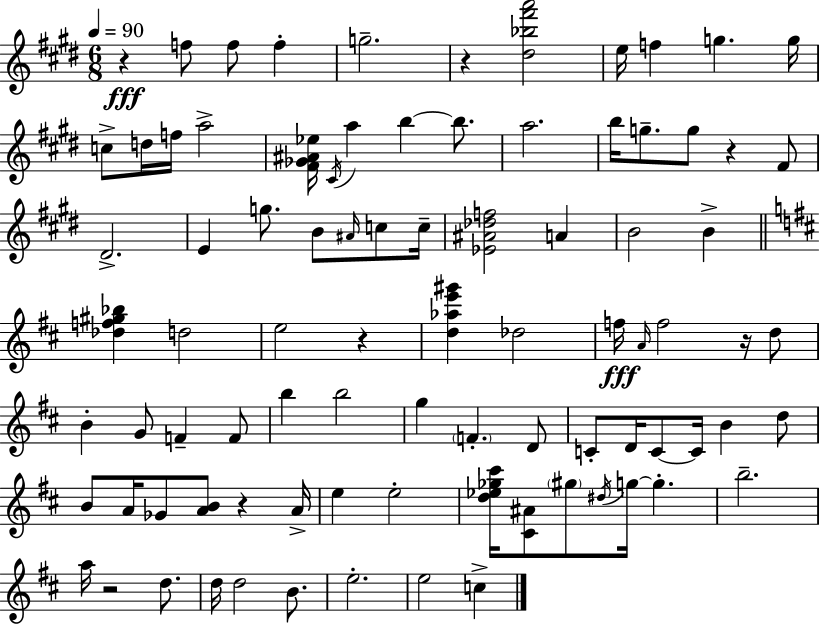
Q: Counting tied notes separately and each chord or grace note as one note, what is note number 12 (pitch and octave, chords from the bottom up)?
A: F5